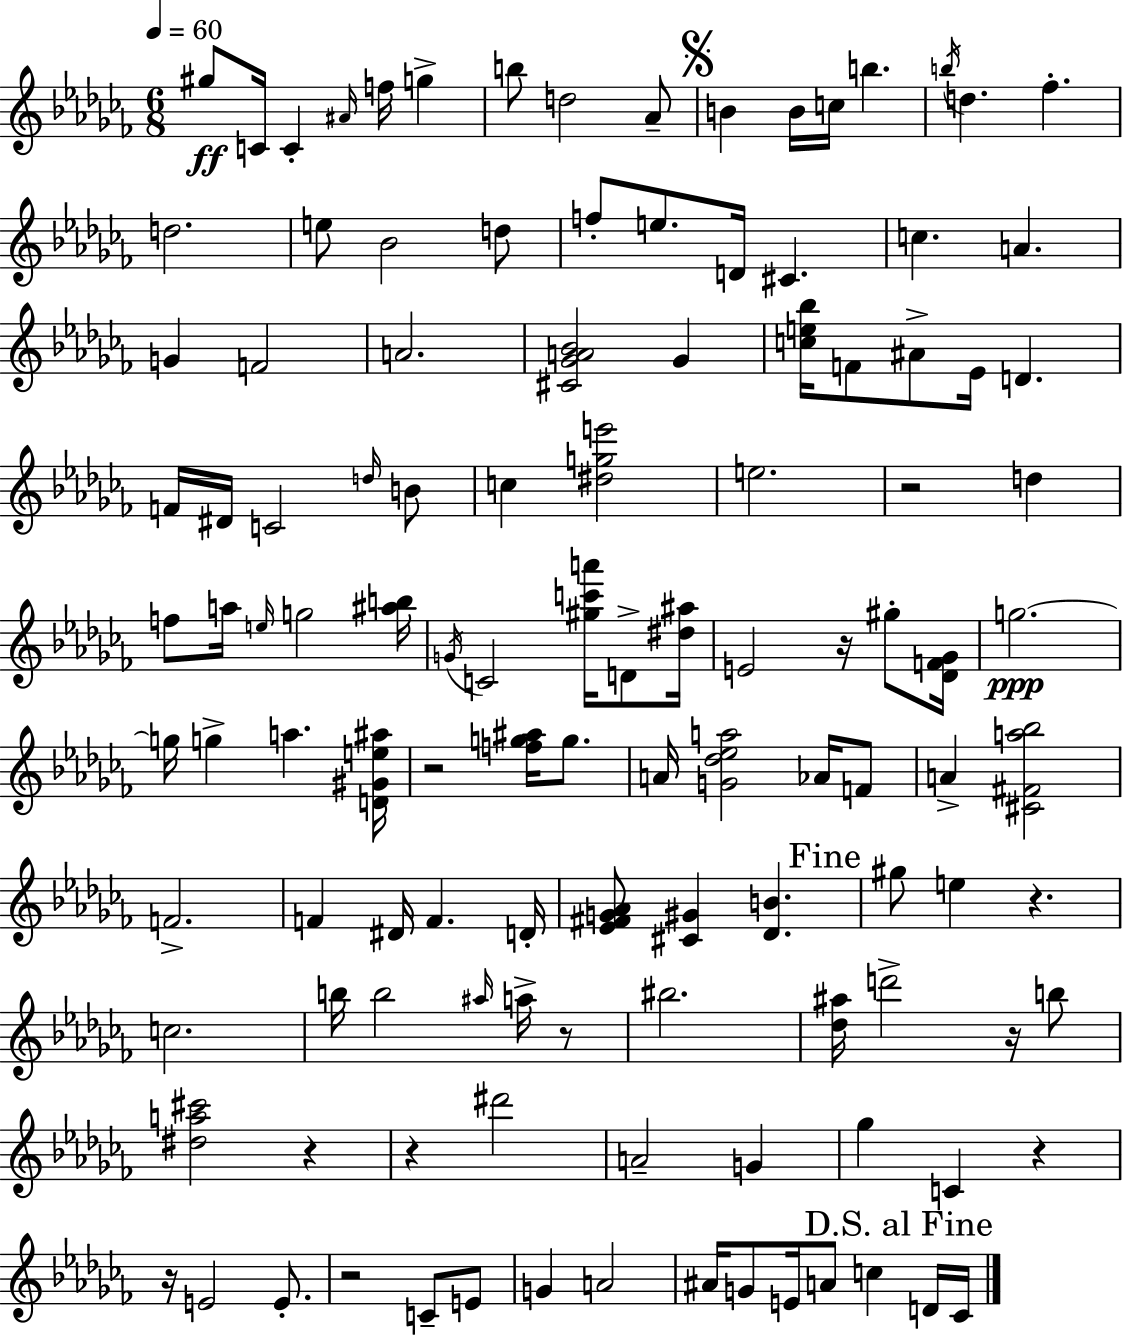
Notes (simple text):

G#5/e C4/s C4/q {A#4/s} F5/s G5/q B5/e D5/h Ab4/e B4/q B4/s C5/s B5/q. {B5/s} D5/q. Fb5/q. D5/h. E5/e Bb4/h D5/e F5/e E5/e. D4/s C#4/q. C5/q. A4/q. G4/q F4/h A4/h. [C#4,Gb4,A4,Bb4]/h Gb4/q [C5,E5,Bb5]/s F4/e A#4/e Eb4/s D4/q. F4/s D#4/s C4/h {D5/s} B4/e C5/q [D#5,G5,E6]/h E5/h. R/h D5/q F5/e A5/s {E5/s} G5/h [A#5,B5]/s {G4/s} C4/h [G#5,C6,A6]/s D4/e [D#5,A#5]/s E4/h R/s G#5/e [Db4,F4,Gb4]/s G5/h. G5/s G5/q A5/q. [D4,G#4,E5,A#5]/s R/h [F5,G5,A#5]/s G5/e. A4/s [G4,Db5,Eb5,A5]/h Ab4/s F4/e A4/q [C#4,F#4,A5,Bb5]/h F4/h. F4/q D#4/s F4/q. D4/s [Eb4,F#4,G4,Ab4]/e [C#4,G#4]/q [Db4,B4]/q. G#5/e E5/q R/q. C5/h. B5/s B5/h {A#5/s} A5/s R/e B#5/h. [Db5,A#5]/s D6/h R/s B5/e [D#5,A5,C#6]/h R/q R/q D#6/h A4/h G4/q Gb5/q C4/q R/q R/s E4/h E4/e. R/h C4/e E4/e G4/q A4/h A#4/s G4/e E4/s A4/e C5/q D4/s Cb4/s